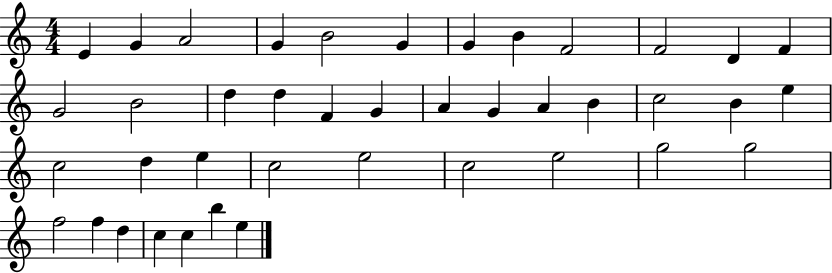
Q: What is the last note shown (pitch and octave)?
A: E5